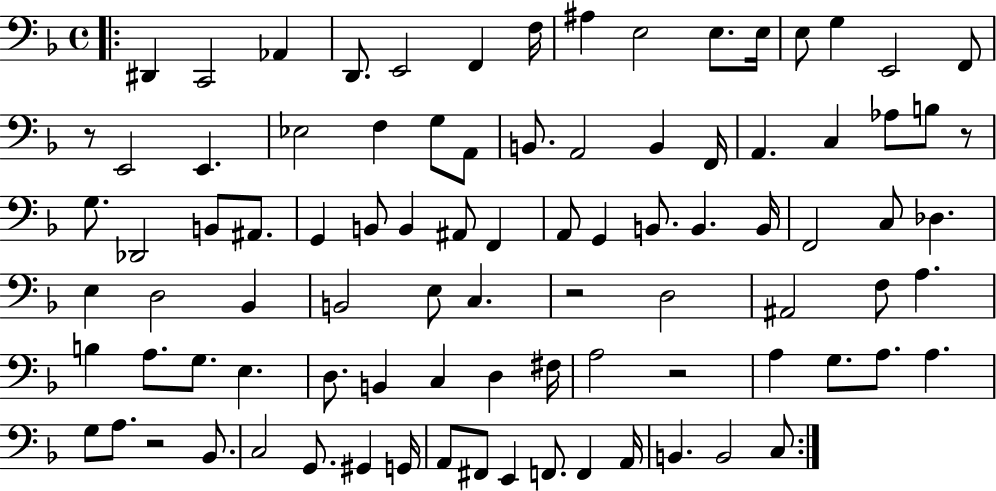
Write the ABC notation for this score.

X:1
T:
M:C
L:1/8
K:F clef=bass
|: ^D,,2 C,,4 _A,,2 | D,,3/2 E,,4 F,,2 F,/2 | ^A,2 E,4 E,3/2 E,/2 | E, G,2 E,,4 F,, |
z E,,4 E,,3 | _E,4 F,2 G, A,, | =B,,3/2 A,,4 =B,,2 F,,/2 | A,,3 C,2 _A, =B, z |
G,3/2 _D,,4 =B,, ^A,,3/2 | G,,2 =B,, =B,,2 ^A,, F,,2 | A,, G,,2 =B,,3/2 =B,,3 =B,,/2 | F,,4 C, _D,3 |
E,2 D,4 B,,2 | =B,,4 E, C,3 | z4 D,4 | ^A,,4 F, =A,3 |
=B,2 A,3/2 G,3/2 E,3 | D,3/2 =B,,2 C,2 D,2 ^F,/2 | A,4 z4 | A,2 G,3/2 A,3/2 A,3 |
G, A,3/2 z4 B,,3/2 | C,4 G,,3/2 ^G,,2 =G,,/2 | A,, ^F,, E,,2 =F,,3/2 =F,,2 A,,/2 | =B,,3 =B,,4 C, :|